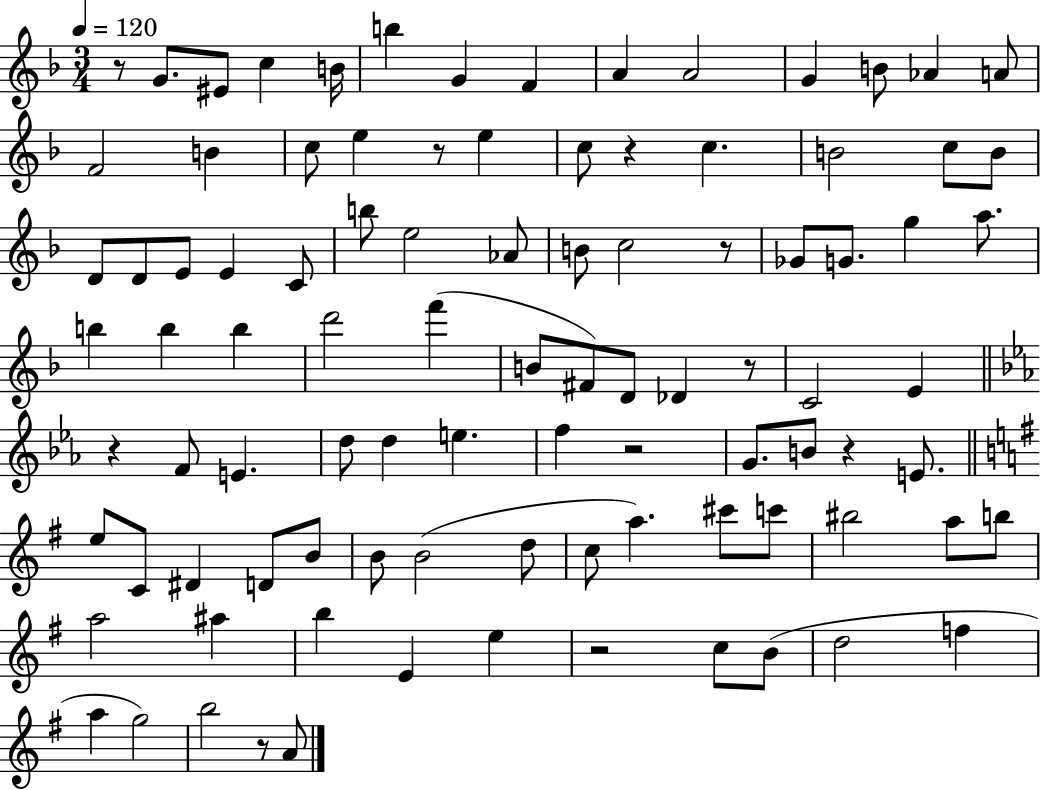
R/e G4/e. E#4/e C5/q B4/s B5/q G4/q F4/q A4/q A4/h G4/q B4/e Ab4/q A4/e F4/h B4/q C5/e E5/q R/e E5/q C5/e R/q C5/q. B4/h C5/e B4/e D4/e D4/e E4/e E4/q C4/e B5/e E5/h Ab4/e B4/e C5/h R/e Gb4/e G4/e. G5/q A5/e. B5/q B5/q B5/q D6/h F6/q B4/e F#4/e D4/e Db4/q R/e C4/h E4/q R/q F4/e E4/q. D5/e D5/q E5/q. F5/q R/h G4/e. B4/e R/q E4/e. E5/e C4/e D#4/q D4/e B4/e B4/e B4/h D5/e C5/e A5/q. C#6/e C6/e B#5/h A5/e B5/e A5/h A#5/q B5/q E4/q E5/q R/h C5/e B4/e D5/h F5/q A5/q G5/h B5/h R/e A4/e